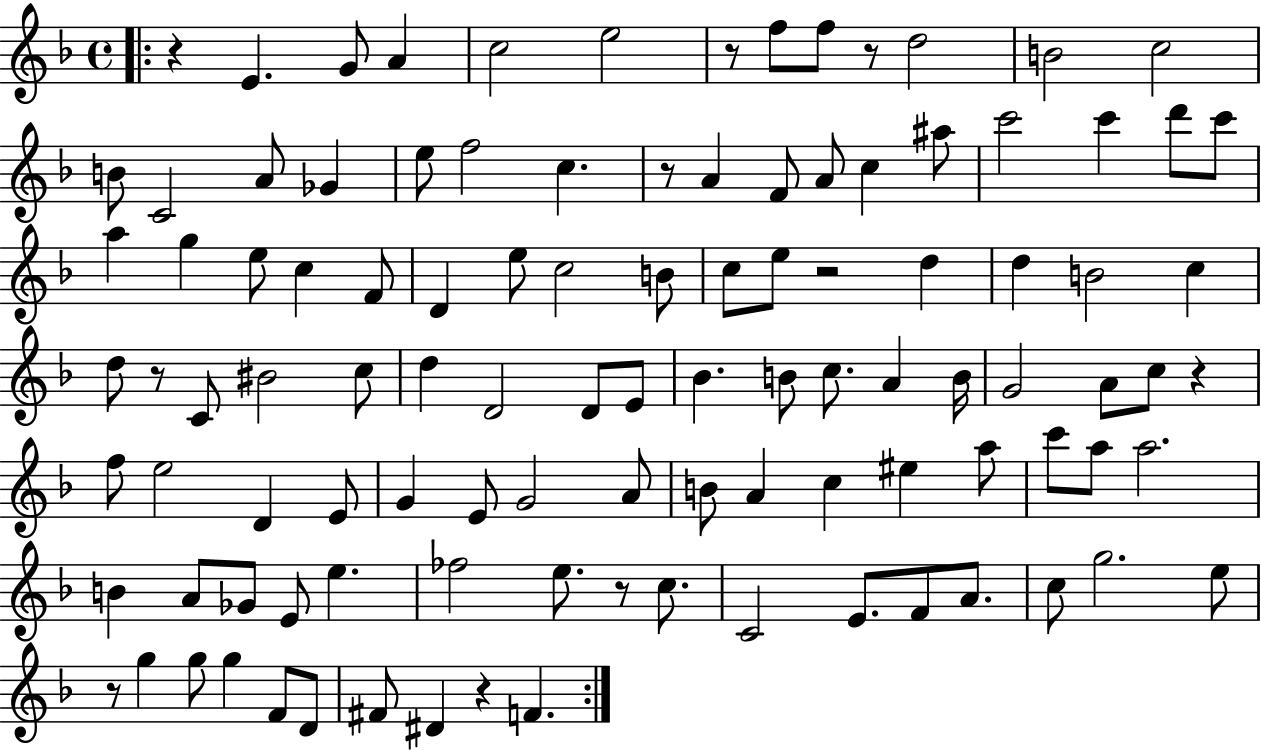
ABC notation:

X:1
T:
M:C
L:1/8
K:F
|: z2 E3 G A2 | c4 e4 | z f f z d4 | =B4 c4 |
=B C4 A _G2 | e f4 c3 | z A2 F A c2 ^a | c'4 c'2 d' c' |
a2 g2 e c2 F | D2 e c4 =B | c e z4 d2 | d2 =B4 c2 |
d z C ^B4 c | d2 D4 D E | B3 =B c3/2 A2 =B/2 | G4 A c z2 |
f e4 D2 E | G2 E G4 A | =B A2 c2 ^e2 a | c' a a6 |
=B2 A _G E e3 | _f4 e3/2 z c3/2 | C4 E3/2 F A3/2 | c g6 e |
z g2 g g2 F D | ^F ^D2 z2 =F3 :|